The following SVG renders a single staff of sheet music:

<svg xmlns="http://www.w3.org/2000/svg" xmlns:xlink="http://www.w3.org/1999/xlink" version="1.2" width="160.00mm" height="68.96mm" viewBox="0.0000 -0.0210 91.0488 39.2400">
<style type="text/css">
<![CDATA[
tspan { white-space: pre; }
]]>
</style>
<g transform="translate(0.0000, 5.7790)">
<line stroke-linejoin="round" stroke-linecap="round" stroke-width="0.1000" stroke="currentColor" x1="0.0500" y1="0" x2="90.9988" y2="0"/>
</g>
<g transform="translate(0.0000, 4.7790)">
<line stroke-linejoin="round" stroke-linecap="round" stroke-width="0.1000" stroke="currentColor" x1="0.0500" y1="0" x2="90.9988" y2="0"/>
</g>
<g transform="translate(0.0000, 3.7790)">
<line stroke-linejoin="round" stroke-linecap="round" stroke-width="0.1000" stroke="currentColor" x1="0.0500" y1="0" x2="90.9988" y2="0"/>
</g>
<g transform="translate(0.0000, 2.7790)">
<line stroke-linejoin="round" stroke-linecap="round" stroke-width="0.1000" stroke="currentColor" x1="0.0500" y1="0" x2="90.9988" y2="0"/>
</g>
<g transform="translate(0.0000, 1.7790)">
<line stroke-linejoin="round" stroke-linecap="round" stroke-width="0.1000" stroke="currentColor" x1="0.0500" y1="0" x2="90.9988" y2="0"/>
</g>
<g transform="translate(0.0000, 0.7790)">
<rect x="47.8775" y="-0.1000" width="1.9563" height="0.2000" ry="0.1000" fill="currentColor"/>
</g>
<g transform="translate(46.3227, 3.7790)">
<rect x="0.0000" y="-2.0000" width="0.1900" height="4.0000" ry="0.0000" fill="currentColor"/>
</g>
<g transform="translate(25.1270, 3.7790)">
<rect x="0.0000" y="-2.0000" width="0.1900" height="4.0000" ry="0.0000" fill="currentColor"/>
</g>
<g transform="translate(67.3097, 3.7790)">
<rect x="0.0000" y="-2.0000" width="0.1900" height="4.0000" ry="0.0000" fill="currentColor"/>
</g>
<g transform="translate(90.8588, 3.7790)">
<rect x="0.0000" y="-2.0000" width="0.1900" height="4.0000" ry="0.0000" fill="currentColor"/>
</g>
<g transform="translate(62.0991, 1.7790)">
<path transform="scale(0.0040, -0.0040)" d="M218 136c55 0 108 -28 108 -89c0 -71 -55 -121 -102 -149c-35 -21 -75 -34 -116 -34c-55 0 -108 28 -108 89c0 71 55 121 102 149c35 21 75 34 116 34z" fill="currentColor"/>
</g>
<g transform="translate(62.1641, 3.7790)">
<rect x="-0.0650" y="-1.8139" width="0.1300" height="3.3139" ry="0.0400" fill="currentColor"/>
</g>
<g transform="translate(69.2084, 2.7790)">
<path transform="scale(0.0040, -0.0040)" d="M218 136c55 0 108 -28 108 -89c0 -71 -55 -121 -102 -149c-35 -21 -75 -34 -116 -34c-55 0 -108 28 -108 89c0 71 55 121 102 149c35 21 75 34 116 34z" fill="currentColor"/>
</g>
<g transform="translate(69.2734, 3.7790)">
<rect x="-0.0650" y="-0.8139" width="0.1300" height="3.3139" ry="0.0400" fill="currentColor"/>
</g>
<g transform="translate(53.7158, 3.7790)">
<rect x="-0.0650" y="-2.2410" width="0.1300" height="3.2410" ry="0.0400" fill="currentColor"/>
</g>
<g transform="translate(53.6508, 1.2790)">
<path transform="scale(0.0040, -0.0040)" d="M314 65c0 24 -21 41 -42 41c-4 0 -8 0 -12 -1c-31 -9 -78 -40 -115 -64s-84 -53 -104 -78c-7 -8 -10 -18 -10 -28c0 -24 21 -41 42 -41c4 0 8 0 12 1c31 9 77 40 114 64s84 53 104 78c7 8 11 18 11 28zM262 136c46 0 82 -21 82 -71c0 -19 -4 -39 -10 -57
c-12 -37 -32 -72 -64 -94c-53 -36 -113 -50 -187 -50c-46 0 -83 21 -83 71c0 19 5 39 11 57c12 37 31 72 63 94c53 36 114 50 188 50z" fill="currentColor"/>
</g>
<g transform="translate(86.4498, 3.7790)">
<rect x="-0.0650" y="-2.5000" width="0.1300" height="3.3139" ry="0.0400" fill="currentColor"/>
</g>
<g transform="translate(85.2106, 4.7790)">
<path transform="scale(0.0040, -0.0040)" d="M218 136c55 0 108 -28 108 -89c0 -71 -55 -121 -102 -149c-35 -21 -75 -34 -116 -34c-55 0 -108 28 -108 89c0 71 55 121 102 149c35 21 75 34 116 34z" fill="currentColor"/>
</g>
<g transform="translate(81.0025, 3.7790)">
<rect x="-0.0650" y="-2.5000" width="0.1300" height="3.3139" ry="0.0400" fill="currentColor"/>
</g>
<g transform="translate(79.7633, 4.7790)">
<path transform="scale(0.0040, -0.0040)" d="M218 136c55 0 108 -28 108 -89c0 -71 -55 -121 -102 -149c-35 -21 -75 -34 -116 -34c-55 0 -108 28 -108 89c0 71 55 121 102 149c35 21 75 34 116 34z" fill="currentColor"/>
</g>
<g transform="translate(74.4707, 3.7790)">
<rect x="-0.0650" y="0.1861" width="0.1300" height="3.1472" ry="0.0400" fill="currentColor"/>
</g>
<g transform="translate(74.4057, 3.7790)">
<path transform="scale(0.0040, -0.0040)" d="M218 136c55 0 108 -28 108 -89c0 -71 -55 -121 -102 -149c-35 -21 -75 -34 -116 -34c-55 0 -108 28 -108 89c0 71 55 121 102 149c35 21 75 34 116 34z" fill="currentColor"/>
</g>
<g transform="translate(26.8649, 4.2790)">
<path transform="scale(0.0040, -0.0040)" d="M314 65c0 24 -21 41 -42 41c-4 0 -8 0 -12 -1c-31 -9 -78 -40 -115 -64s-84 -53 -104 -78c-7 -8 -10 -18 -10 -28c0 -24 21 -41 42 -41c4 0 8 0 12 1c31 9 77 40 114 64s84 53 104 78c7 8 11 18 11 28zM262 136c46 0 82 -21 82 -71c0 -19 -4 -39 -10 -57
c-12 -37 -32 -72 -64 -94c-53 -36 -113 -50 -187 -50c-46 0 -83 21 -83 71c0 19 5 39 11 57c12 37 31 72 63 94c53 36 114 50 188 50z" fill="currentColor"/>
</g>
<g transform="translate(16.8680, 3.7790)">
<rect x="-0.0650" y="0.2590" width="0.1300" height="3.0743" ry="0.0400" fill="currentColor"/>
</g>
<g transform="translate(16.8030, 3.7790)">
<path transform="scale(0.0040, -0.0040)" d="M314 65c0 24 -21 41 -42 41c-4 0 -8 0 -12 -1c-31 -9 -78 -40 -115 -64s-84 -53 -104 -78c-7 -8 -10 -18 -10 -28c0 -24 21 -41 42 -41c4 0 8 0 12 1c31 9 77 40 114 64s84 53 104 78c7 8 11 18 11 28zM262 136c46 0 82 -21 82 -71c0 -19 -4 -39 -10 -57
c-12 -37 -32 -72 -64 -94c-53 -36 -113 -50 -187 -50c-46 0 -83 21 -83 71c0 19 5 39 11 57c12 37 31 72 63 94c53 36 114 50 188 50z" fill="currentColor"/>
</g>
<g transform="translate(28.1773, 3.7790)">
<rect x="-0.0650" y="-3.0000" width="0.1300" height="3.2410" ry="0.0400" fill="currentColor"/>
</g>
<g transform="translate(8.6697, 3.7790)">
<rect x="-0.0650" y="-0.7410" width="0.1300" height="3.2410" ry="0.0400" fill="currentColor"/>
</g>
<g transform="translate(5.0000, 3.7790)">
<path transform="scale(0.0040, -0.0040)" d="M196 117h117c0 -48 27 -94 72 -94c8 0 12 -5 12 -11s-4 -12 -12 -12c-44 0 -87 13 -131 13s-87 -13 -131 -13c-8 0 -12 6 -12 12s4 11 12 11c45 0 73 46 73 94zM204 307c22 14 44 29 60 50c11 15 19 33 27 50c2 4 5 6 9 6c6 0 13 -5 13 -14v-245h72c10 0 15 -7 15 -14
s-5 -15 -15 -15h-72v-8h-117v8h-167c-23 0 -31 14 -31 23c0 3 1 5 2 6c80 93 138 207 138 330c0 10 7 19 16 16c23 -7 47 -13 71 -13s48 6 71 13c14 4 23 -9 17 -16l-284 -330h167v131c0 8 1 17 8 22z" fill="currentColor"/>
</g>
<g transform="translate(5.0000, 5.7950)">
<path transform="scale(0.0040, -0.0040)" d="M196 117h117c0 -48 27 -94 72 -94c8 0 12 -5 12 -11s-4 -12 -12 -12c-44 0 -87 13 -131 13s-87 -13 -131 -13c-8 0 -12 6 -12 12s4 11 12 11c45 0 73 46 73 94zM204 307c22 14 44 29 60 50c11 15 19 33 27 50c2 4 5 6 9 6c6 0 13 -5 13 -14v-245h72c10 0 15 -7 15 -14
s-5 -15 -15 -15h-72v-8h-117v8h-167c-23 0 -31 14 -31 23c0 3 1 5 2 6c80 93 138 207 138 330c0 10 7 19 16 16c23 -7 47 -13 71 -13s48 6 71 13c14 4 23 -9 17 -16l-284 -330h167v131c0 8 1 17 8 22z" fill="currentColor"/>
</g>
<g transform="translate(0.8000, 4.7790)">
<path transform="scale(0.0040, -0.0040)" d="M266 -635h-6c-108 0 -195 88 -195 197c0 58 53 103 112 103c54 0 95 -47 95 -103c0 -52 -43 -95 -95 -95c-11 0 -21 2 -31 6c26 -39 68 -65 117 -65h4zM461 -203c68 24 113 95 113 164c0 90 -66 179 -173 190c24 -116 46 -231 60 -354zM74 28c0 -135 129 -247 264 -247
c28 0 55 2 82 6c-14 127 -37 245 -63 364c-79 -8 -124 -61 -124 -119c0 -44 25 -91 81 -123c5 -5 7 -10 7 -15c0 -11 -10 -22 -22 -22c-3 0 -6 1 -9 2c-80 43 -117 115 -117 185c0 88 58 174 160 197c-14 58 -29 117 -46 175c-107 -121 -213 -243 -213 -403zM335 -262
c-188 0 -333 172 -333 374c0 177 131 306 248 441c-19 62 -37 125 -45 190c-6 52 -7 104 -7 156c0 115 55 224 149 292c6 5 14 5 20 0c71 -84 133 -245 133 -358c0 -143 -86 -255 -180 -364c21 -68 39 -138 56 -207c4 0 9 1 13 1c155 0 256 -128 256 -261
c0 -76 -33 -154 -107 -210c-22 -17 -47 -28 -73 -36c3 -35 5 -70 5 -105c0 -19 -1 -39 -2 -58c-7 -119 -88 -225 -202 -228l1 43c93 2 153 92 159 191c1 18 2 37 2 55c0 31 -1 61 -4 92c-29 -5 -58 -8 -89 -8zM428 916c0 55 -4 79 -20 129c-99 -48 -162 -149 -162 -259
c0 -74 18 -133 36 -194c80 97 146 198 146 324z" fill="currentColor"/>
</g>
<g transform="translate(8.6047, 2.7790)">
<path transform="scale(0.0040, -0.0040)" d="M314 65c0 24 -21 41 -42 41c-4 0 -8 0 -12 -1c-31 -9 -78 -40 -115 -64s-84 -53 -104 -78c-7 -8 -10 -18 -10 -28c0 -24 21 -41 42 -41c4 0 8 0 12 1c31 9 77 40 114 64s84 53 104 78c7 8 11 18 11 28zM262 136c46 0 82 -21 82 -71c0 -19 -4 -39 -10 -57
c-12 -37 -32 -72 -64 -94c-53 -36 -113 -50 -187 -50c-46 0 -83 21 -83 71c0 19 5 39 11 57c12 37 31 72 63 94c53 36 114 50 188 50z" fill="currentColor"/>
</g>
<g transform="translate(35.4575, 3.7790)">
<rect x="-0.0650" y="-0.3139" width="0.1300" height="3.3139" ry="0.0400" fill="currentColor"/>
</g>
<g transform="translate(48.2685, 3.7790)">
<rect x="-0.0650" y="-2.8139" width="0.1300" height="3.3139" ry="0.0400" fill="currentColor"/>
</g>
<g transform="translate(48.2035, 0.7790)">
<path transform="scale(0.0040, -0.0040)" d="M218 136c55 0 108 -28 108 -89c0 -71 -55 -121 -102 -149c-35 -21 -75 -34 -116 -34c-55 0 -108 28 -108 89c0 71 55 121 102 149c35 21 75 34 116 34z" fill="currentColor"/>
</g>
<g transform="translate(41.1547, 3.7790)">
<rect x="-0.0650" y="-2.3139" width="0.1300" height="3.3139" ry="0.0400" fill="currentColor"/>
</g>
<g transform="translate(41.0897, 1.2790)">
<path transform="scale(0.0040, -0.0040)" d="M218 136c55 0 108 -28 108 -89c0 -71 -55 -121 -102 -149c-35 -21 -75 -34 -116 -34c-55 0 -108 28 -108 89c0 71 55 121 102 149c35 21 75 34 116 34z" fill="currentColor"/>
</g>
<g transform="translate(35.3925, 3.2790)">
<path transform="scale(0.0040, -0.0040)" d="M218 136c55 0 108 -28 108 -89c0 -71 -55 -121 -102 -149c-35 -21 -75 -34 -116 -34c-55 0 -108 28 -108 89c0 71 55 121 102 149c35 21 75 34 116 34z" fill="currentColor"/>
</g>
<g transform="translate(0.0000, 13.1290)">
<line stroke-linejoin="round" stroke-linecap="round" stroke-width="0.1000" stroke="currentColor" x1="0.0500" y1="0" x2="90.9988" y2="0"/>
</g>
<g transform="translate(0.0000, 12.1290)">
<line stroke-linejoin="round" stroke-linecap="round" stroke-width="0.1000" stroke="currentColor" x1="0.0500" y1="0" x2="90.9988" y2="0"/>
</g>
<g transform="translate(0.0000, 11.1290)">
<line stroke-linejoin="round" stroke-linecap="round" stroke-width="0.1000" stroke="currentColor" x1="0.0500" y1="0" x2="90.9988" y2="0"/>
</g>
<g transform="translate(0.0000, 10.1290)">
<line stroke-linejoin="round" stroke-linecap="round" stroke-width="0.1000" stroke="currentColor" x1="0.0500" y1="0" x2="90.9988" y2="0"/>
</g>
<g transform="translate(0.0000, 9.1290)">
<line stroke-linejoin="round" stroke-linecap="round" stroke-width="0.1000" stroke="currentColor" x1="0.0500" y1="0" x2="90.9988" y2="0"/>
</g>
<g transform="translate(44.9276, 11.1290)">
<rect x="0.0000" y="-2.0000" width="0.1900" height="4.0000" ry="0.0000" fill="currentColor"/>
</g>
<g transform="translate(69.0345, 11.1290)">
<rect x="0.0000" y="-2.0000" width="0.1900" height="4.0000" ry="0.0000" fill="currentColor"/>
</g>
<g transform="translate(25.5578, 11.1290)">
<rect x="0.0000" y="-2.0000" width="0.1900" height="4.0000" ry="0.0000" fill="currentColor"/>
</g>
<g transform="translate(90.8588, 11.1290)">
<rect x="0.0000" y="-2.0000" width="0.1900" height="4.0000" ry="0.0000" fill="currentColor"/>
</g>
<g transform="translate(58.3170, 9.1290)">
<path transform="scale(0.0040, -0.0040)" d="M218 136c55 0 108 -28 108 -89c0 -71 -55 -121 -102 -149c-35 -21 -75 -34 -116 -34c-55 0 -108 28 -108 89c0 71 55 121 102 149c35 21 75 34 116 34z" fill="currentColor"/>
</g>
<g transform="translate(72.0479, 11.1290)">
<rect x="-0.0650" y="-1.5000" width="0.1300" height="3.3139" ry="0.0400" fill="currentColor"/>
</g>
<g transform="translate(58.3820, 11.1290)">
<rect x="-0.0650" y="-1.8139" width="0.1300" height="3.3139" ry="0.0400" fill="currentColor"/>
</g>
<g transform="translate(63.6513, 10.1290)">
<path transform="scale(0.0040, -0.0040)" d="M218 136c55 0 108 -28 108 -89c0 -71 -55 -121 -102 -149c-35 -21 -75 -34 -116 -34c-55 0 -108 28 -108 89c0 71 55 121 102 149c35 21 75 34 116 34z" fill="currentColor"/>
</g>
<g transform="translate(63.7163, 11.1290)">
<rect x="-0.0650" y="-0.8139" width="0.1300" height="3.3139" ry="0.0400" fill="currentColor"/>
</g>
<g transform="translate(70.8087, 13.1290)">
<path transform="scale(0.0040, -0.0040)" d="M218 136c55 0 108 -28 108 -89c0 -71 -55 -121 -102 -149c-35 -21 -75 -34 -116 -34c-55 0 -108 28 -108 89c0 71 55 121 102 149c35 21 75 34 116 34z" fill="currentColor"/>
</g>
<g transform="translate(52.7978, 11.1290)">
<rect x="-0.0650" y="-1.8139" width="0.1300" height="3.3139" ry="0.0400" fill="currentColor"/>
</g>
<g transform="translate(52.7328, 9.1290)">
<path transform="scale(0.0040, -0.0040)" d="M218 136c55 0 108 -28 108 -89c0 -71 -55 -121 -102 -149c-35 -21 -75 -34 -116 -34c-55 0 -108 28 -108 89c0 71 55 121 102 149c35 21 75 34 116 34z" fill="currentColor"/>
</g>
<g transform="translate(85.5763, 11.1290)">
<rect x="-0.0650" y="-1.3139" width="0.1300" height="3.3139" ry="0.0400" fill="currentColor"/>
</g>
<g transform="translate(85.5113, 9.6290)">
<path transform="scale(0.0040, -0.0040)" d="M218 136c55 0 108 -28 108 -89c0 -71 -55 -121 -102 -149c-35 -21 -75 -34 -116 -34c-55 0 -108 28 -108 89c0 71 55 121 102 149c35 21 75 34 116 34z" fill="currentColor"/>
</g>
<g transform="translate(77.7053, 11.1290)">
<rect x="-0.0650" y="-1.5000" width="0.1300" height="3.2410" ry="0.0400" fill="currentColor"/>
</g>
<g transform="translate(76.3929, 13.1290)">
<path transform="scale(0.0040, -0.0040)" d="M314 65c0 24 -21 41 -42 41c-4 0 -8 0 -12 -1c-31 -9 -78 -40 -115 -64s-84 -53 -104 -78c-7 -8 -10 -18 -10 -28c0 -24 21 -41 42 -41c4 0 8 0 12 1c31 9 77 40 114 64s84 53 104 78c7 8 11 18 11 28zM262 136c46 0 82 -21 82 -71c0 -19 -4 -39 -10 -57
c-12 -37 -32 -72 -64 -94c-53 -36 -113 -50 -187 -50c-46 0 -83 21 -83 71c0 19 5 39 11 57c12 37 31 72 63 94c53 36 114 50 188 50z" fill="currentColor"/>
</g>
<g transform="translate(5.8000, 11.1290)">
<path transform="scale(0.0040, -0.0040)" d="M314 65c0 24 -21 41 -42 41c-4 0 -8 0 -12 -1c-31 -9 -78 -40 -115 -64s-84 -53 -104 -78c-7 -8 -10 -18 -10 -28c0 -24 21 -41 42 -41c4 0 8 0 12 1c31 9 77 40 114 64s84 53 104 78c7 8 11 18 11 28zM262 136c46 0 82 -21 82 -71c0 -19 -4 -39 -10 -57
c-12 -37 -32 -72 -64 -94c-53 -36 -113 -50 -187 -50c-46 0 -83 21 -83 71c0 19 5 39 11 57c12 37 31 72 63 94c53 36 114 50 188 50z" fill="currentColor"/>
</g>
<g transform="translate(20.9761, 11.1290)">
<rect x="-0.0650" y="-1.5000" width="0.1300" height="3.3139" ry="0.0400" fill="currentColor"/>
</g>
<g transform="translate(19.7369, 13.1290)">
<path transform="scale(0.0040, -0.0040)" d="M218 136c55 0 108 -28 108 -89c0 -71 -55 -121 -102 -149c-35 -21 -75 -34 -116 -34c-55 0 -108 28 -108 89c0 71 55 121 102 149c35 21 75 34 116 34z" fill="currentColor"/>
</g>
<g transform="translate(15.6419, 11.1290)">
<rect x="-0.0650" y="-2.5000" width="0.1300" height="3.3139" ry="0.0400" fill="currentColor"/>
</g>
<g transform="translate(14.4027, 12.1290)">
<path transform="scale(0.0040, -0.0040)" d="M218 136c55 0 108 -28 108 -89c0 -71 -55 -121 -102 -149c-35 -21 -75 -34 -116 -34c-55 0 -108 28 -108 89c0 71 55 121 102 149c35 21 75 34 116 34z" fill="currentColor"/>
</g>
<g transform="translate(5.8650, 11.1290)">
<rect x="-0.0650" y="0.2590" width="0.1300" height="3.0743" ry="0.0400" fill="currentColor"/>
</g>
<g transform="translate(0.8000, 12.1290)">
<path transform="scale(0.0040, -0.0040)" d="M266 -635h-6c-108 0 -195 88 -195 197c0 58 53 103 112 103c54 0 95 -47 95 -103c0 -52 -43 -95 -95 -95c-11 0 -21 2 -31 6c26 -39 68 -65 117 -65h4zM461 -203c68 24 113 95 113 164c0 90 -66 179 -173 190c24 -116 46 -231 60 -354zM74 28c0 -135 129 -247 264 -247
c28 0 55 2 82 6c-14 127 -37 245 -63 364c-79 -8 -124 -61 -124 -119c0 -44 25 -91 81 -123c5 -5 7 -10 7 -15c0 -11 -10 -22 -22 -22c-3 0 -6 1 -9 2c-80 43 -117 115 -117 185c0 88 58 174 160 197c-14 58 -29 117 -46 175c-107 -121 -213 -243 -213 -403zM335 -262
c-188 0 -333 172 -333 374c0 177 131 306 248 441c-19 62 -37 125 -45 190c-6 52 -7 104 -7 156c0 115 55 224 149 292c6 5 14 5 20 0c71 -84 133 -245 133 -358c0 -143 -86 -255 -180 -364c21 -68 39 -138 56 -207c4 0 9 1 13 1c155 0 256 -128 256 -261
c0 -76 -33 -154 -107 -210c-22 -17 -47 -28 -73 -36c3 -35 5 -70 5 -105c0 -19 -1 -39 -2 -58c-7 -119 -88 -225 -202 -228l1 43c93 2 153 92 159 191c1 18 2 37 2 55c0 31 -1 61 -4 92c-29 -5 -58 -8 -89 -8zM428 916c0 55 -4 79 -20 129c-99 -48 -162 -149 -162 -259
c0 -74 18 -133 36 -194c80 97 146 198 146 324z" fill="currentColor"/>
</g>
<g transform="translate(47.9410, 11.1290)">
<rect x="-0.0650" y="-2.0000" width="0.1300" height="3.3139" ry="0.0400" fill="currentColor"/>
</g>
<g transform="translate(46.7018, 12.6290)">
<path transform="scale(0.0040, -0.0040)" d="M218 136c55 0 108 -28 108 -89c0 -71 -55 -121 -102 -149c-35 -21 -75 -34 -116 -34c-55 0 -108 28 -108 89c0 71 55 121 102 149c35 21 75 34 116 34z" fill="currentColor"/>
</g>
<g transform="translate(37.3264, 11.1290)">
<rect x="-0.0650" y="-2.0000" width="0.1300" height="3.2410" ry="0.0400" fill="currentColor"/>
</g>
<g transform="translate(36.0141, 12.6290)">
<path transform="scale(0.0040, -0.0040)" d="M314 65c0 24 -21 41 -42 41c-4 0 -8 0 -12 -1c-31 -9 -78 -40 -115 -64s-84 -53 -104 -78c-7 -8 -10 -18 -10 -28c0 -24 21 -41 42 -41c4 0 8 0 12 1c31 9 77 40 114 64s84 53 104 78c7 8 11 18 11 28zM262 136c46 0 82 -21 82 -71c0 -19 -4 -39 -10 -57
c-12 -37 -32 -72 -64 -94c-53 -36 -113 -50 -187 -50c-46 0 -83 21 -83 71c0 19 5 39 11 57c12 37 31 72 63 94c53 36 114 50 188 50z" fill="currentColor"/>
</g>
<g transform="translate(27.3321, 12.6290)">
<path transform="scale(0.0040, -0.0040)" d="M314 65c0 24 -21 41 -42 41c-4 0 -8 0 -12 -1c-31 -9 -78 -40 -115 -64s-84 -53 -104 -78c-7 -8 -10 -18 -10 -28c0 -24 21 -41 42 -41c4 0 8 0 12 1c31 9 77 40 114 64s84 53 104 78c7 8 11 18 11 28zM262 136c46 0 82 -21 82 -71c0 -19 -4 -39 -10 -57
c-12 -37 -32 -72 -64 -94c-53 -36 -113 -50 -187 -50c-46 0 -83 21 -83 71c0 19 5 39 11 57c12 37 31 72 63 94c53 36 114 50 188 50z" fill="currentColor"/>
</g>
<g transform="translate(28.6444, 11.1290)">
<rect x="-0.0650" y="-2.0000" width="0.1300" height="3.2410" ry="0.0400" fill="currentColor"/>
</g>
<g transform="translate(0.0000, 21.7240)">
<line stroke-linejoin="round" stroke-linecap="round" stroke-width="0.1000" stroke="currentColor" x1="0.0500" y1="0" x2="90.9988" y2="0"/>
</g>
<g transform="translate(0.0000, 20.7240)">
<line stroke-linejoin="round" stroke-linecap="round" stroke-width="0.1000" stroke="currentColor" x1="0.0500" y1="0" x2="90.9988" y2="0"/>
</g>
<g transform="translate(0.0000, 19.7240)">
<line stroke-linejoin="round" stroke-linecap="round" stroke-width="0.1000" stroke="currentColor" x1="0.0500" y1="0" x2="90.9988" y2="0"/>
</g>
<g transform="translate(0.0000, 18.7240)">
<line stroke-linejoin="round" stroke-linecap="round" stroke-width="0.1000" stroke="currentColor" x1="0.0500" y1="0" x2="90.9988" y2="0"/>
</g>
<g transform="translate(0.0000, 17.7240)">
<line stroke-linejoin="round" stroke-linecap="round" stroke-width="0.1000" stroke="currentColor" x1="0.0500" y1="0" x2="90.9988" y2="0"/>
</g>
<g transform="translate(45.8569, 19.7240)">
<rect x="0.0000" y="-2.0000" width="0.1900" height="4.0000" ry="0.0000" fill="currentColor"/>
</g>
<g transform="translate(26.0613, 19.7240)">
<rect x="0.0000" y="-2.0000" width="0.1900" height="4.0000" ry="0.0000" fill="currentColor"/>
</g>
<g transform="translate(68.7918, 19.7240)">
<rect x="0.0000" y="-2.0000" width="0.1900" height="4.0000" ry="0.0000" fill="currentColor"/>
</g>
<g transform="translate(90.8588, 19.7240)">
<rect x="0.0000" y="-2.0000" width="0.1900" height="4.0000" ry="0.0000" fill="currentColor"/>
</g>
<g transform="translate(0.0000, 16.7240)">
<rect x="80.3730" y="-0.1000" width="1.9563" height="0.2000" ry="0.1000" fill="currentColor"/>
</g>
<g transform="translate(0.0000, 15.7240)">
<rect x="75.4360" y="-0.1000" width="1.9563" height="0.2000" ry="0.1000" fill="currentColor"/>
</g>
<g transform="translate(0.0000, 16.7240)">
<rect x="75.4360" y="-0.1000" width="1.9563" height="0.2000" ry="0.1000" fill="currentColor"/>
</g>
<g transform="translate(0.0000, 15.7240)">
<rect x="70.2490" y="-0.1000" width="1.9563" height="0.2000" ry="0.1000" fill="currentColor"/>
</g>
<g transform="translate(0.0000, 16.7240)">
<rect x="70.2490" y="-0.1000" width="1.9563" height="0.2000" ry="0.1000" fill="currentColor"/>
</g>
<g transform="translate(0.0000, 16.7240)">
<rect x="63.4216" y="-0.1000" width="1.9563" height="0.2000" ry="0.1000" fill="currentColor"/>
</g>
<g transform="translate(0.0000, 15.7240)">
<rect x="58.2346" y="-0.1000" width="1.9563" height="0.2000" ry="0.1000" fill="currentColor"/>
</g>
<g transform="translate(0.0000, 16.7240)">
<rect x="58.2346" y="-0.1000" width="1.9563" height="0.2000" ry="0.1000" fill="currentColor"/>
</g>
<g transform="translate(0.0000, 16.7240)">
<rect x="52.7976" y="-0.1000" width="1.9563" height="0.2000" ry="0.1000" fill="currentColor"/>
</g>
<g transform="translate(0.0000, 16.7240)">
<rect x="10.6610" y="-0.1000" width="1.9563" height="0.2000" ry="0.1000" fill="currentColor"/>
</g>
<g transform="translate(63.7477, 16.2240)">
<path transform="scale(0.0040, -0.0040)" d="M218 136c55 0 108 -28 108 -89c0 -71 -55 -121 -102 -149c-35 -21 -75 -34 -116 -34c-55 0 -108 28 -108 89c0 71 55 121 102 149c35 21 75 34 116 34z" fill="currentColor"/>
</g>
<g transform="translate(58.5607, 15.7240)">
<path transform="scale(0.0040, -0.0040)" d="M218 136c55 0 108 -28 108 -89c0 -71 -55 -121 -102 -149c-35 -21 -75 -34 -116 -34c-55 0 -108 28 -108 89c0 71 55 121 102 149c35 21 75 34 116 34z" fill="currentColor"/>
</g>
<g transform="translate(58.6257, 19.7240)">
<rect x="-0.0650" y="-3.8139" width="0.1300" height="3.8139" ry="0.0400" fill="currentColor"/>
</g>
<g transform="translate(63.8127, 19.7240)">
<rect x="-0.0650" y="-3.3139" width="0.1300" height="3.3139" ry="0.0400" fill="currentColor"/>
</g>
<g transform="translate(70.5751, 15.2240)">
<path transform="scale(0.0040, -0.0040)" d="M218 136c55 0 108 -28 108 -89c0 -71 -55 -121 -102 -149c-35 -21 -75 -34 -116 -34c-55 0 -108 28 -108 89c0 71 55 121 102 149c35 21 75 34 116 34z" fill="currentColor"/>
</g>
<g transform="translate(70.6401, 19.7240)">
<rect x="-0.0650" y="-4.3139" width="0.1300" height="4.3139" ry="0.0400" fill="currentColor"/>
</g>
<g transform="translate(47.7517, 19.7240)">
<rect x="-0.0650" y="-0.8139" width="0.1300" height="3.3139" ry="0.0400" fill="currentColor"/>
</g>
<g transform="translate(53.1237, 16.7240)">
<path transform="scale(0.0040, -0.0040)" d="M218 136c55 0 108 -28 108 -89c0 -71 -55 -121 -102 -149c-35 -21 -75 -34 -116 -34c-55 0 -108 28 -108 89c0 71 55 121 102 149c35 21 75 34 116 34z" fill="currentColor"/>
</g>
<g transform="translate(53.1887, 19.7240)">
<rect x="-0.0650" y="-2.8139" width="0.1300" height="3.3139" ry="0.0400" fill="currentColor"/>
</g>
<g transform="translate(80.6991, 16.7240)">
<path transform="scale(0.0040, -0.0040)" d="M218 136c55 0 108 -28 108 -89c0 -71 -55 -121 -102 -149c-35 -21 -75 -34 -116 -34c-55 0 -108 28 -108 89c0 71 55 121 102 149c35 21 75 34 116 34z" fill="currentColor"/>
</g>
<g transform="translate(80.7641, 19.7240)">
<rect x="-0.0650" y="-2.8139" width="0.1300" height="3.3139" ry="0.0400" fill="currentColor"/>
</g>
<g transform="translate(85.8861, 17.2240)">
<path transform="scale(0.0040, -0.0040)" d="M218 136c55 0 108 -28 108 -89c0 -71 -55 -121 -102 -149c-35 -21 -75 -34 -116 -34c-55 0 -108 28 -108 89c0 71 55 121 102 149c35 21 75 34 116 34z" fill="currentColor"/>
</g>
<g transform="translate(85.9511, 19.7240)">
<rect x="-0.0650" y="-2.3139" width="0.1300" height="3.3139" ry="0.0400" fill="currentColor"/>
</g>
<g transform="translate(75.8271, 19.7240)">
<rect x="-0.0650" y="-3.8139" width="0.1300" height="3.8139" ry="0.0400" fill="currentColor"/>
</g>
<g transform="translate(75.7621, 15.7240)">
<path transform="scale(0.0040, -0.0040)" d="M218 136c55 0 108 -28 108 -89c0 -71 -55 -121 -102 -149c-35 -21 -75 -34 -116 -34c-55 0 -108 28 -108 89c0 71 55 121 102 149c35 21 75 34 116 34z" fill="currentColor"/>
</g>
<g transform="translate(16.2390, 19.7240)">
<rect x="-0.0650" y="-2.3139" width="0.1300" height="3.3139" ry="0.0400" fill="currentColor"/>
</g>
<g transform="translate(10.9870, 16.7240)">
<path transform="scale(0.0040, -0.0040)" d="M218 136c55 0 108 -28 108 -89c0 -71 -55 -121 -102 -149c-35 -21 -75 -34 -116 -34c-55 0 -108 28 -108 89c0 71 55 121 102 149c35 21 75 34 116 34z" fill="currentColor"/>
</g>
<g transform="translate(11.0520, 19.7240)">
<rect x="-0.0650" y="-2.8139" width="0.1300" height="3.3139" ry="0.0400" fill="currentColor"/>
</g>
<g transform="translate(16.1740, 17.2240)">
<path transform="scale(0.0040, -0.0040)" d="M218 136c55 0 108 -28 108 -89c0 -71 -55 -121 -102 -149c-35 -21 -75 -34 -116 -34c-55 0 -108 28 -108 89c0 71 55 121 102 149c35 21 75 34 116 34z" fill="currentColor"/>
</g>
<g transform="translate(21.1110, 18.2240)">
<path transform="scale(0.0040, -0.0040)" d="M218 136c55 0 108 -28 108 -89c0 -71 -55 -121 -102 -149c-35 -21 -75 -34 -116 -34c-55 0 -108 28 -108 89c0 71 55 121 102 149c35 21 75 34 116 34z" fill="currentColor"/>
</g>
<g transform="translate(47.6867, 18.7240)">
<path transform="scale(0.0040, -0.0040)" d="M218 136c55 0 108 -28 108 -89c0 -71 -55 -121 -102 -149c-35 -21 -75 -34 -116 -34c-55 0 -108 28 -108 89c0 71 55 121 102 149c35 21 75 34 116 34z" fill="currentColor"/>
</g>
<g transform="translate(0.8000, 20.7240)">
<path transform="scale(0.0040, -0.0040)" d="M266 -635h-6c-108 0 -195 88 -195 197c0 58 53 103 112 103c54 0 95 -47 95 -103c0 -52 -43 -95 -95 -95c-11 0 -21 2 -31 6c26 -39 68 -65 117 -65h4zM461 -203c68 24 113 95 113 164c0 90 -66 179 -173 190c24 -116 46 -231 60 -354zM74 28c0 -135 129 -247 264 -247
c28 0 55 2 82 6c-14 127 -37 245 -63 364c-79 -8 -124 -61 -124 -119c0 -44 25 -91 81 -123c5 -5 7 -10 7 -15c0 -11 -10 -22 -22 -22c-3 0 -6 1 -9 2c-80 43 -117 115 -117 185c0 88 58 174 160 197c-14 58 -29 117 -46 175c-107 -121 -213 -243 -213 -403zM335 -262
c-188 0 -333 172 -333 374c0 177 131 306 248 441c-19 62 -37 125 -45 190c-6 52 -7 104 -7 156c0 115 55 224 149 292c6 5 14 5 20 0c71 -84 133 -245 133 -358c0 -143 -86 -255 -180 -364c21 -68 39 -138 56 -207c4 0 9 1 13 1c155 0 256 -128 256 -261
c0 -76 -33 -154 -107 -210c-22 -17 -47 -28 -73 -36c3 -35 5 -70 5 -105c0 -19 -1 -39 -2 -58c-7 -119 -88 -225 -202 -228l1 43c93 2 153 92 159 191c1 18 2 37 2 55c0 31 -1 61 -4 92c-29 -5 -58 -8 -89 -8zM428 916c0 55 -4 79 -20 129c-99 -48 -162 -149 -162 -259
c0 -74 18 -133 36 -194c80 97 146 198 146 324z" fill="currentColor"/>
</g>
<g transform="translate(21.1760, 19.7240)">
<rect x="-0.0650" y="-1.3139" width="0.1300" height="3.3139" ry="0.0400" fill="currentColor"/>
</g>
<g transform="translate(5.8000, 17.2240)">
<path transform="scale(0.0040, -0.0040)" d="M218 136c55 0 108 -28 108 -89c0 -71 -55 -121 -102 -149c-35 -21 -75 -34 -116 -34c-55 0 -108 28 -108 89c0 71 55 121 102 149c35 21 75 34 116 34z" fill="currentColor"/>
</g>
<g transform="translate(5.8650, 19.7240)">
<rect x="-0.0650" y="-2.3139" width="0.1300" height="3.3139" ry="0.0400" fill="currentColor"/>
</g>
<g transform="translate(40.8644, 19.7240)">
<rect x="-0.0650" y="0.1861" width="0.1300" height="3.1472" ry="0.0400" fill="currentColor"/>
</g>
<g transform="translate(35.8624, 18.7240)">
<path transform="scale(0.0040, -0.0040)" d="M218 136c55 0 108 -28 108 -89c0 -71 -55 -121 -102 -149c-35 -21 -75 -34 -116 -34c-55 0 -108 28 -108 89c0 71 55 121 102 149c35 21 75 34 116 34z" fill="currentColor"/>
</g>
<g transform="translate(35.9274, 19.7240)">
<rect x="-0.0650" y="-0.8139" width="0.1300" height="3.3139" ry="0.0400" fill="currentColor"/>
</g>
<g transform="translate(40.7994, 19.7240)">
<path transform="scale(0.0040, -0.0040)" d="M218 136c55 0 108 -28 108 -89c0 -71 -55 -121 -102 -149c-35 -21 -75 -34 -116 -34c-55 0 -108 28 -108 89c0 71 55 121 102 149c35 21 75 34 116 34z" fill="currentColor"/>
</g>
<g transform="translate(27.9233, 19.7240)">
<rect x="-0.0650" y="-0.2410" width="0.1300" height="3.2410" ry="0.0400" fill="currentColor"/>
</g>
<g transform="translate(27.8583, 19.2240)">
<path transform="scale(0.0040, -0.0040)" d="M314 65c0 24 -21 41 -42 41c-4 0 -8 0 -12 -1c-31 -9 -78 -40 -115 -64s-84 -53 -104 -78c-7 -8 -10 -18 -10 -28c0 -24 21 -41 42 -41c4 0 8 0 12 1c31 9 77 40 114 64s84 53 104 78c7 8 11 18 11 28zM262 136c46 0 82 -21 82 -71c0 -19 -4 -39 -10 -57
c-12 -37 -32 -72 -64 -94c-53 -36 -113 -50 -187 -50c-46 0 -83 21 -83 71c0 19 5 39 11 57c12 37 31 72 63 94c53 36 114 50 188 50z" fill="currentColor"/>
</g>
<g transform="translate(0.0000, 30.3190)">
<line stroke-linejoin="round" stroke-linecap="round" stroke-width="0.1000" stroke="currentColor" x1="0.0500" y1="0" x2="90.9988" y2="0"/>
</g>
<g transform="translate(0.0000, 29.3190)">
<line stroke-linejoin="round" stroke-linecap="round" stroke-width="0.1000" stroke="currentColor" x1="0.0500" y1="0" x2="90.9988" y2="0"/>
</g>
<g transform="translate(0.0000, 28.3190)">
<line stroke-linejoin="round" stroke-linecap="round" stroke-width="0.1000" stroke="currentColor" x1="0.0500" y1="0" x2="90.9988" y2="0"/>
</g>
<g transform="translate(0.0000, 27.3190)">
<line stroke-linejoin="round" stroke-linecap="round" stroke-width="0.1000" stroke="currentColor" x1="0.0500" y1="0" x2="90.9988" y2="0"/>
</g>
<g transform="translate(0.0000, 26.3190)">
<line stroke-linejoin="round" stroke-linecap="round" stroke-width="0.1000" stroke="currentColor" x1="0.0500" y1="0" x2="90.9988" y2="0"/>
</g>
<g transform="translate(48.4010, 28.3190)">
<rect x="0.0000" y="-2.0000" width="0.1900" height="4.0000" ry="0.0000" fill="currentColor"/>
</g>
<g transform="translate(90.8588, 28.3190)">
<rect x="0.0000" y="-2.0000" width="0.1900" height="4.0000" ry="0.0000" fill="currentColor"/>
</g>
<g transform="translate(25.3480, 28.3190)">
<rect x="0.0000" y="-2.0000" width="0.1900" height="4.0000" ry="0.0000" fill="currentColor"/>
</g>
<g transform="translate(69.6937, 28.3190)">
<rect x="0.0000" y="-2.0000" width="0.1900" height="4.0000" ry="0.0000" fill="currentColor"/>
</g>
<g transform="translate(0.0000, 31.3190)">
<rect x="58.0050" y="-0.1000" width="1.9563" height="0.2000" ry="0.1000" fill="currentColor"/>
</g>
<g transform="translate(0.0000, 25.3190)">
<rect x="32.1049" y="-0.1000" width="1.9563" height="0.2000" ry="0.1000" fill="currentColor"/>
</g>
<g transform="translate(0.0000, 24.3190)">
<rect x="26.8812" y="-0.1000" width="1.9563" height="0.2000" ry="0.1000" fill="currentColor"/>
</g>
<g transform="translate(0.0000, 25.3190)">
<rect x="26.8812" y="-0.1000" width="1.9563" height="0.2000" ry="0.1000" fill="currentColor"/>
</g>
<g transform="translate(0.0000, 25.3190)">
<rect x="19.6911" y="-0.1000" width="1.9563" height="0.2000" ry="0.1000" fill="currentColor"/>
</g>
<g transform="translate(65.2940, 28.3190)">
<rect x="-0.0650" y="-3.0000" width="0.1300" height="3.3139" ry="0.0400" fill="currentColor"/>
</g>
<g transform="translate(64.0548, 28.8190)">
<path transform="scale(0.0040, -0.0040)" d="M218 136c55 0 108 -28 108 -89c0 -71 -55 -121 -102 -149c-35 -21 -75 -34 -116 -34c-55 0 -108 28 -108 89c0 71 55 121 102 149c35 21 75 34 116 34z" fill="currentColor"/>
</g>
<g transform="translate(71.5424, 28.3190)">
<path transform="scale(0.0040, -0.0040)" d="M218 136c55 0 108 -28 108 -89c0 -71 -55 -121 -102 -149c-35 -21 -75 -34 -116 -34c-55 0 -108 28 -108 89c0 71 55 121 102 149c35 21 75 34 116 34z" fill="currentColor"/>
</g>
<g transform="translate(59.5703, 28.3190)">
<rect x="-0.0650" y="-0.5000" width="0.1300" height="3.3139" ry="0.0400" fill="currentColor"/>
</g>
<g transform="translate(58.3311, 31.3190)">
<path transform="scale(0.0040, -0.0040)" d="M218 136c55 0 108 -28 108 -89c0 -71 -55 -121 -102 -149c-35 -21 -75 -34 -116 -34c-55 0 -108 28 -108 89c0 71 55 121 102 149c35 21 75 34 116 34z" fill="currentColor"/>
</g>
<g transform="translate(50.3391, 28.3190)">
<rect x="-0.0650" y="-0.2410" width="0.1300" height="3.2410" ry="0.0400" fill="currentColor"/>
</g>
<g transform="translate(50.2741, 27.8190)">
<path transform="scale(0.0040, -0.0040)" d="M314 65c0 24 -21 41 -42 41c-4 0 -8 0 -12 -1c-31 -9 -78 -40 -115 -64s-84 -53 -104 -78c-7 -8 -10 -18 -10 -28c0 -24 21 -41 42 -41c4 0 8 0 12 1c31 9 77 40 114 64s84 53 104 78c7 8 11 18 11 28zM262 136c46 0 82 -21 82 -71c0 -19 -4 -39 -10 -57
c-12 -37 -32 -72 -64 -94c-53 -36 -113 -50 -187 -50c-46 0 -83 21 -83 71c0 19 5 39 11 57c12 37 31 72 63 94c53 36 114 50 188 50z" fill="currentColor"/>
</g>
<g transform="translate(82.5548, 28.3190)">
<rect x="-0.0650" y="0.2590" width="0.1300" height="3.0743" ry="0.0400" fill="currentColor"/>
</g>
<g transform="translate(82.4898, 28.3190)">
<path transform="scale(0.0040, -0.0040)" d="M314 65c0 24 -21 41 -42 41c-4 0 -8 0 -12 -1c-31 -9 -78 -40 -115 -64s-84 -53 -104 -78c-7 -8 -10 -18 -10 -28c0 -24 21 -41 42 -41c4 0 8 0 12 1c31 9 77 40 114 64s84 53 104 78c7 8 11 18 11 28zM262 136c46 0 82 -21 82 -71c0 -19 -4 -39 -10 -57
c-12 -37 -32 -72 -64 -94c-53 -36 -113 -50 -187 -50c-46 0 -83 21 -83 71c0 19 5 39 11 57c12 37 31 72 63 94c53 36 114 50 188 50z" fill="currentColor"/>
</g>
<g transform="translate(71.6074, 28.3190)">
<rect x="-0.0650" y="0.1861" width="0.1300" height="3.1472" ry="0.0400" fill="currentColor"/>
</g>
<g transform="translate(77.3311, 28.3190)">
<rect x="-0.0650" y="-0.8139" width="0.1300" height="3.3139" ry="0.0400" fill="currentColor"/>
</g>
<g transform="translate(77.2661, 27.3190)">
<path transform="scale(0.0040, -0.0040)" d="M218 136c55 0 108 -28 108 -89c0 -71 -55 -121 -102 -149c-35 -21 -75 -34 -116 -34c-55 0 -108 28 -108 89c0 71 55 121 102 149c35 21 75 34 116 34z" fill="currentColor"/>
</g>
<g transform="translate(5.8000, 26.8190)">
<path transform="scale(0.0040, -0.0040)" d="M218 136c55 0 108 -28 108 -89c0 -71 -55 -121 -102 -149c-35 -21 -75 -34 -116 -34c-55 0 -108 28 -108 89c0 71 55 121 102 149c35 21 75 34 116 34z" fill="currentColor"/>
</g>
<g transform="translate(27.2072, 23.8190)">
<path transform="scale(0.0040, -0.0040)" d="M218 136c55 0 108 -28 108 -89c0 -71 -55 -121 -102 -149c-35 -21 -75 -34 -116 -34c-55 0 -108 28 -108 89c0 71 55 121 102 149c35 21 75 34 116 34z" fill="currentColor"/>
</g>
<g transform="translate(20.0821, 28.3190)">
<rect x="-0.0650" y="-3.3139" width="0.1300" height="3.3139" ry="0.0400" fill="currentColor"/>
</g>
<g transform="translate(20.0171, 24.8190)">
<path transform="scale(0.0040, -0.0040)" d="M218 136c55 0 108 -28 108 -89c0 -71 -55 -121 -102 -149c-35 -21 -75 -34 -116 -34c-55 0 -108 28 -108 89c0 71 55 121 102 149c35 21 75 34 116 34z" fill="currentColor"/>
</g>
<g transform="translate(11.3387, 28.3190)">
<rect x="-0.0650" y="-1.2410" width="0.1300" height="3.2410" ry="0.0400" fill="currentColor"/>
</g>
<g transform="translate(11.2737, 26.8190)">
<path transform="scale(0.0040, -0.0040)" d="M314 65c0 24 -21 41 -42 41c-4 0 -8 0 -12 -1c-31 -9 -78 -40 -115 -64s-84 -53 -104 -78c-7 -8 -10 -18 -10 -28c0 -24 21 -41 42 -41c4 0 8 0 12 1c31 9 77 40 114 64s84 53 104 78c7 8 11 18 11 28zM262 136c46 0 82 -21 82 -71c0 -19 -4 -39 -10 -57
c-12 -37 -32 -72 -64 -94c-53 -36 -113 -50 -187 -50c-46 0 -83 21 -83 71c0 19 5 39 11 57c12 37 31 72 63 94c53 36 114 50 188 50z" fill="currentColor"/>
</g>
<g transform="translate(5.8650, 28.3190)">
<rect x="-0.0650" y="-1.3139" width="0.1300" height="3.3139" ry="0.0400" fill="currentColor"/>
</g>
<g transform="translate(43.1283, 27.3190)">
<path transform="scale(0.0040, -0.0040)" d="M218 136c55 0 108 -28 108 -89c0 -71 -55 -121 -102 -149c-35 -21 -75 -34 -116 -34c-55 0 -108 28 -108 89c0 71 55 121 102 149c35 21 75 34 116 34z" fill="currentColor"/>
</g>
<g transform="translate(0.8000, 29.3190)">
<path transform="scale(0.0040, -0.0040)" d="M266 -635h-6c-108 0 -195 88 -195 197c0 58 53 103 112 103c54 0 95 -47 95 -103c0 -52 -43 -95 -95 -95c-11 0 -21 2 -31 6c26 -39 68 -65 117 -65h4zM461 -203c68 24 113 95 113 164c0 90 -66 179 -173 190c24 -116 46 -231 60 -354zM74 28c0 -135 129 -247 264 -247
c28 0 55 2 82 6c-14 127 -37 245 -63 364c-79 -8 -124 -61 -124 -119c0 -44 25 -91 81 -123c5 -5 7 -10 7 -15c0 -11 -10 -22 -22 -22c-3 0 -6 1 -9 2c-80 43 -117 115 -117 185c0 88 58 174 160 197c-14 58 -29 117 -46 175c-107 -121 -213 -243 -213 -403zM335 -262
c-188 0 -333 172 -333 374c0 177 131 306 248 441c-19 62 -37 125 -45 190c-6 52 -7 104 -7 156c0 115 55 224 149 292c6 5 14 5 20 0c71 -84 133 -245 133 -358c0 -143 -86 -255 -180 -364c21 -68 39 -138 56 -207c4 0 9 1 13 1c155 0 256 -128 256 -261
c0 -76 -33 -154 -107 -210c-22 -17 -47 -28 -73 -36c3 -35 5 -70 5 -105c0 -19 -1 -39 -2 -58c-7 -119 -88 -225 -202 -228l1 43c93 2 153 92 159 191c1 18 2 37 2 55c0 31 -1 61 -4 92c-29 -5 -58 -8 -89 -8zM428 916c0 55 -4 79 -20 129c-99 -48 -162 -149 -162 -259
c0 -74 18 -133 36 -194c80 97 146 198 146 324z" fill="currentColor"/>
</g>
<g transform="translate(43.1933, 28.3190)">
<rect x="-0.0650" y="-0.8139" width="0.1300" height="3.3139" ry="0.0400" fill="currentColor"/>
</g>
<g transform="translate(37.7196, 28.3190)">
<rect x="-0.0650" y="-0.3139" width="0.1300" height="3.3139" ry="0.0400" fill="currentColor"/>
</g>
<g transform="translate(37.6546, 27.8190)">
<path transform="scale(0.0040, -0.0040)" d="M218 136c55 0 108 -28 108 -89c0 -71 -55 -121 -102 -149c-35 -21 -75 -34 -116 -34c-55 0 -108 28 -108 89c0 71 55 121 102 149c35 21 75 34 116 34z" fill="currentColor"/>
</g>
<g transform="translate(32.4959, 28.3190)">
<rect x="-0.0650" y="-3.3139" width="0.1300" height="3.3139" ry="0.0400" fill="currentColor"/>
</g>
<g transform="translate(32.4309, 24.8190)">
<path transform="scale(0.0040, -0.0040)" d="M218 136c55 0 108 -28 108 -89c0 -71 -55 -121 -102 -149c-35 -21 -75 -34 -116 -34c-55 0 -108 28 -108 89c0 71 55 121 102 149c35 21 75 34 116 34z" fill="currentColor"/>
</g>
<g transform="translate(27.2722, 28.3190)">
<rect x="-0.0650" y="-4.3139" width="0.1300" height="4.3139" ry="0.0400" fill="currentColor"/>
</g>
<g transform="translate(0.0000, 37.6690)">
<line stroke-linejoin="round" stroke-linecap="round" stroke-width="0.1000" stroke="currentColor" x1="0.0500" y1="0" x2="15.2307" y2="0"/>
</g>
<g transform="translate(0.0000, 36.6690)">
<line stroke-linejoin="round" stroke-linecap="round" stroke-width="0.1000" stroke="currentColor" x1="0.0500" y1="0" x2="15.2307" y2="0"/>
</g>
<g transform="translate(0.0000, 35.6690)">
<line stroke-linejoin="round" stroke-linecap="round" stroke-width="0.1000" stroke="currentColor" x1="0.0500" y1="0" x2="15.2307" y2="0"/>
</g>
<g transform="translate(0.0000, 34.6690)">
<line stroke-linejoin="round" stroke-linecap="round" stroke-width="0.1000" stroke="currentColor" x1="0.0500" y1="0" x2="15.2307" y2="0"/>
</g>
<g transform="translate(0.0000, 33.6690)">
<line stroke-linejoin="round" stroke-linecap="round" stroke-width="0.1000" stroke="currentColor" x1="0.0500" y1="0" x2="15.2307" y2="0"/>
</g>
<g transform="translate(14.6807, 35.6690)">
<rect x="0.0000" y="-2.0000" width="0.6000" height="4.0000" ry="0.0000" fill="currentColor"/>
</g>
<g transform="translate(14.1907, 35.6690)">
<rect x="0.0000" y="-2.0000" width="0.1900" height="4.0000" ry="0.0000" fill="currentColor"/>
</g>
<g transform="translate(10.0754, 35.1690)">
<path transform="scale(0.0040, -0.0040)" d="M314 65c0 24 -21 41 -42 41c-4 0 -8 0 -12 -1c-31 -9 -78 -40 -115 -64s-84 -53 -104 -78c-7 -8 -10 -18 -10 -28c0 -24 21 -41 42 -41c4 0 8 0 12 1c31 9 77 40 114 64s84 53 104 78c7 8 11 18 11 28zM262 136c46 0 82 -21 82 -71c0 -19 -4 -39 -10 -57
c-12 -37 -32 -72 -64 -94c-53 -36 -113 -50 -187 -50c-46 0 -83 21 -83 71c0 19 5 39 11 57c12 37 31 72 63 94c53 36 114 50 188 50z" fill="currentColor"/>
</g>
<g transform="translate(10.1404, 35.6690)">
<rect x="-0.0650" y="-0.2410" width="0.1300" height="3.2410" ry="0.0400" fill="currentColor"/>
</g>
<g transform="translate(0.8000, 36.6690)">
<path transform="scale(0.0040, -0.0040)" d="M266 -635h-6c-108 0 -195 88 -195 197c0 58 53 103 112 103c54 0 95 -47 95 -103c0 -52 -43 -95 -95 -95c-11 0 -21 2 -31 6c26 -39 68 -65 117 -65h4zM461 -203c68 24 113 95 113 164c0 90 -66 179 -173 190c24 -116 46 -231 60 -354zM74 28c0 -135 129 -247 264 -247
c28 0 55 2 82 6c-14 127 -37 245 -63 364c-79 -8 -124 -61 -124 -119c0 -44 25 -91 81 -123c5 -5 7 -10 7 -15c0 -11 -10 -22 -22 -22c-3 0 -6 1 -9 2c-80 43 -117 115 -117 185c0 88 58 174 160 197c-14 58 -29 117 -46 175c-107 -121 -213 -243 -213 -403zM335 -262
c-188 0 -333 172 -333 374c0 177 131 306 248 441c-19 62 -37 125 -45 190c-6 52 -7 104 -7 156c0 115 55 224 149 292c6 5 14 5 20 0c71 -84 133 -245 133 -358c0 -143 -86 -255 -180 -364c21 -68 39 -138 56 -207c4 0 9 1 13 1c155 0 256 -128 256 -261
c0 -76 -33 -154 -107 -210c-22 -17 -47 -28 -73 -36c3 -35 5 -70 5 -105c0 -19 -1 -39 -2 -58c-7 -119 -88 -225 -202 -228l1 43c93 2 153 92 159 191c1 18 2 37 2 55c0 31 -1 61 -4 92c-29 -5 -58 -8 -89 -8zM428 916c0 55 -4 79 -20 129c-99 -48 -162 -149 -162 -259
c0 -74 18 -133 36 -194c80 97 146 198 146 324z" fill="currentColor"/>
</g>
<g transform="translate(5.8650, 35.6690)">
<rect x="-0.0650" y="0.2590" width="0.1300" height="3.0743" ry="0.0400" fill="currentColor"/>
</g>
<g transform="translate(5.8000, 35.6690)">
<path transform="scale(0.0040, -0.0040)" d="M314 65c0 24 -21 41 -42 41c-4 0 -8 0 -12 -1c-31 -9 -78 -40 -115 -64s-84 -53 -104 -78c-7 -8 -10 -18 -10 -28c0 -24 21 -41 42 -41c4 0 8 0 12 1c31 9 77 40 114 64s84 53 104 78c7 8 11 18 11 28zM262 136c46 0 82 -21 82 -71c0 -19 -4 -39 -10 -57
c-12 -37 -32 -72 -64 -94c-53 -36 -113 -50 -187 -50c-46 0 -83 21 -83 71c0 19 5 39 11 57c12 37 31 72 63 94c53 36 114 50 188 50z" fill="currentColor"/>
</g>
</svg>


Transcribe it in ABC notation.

X:1
T:
M:4/4
L:1/8
K:C
d4 B4 | A4 c2 g2 | a2 g4 f2 | d2 B2 G2 G2 |
B4 G2 E2 | F4 F4 | F2 f2 f2 d2 | E2 E4 e2 |
g2 a2 g2 e2 | c4 d2 B2 | d2 a2 c'2 b2 | d'2 c'2 a2 g2 |
e2 e4 b2 | d'2 b2 c2 d2 | c4 C2 A2 | B2 d2 B4 |
B4 c4 |]